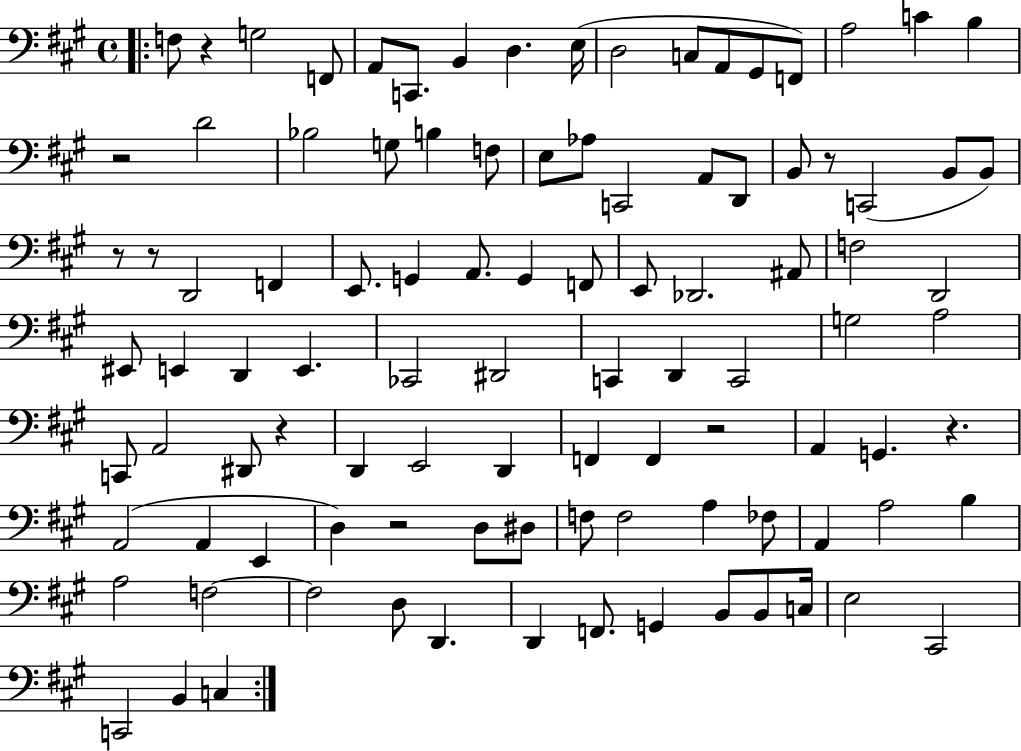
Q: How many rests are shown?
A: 9